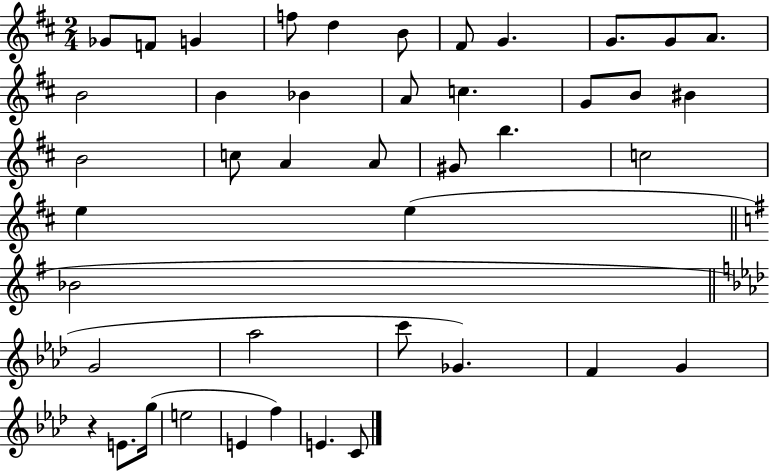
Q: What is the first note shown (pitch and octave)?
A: Gb4